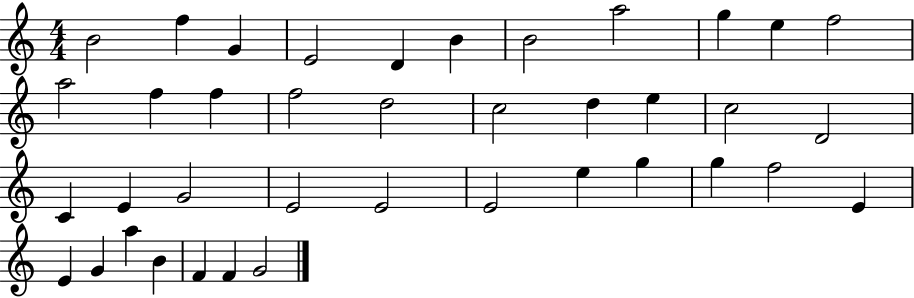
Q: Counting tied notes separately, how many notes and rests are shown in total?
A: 39